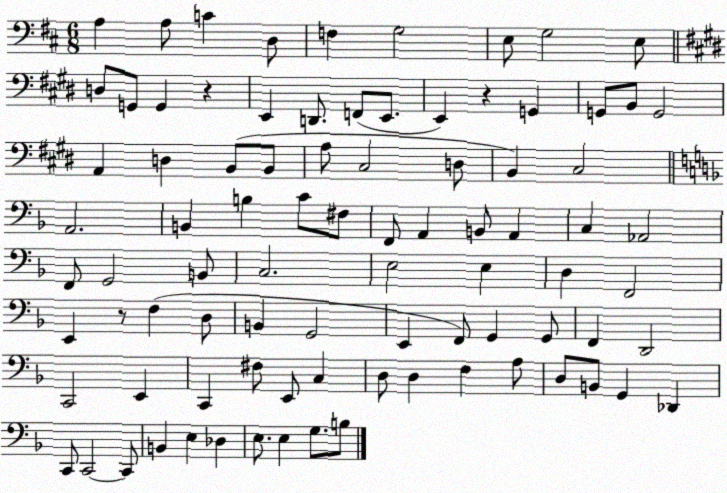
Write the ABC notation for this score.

X:1
T:
M:6/8
L:1/8
K:D clef=bass
A,2 A, =C2 D, | =F,2 G,4 | E, G,4 E, ||
K:E clef=bass
=D, =G,, =G,,2 z2 | E,,2 =D,,3/2 (=F,, E,,3/2 | E,,2) z2 =G,,2 | =G,, B,, =G,,4 |
A,,2 =D,2 (B,, B,, | A, C,4 =D, | B,,2) C,4 ||
K:Dm clef=bass
A,,6 | =B,,2 =B,2 C ^F, | F,, A,,2 =B,, A,,2 | C,2 _A,,4 |
F,, G,,4 =B,, | C,6 | E,4 E,2 | D,2 F,,4 |
E,,2 z (F,2 D, | =B,,2 G,,4 | E,,2 F,,) G,,2 G,, | F,,2 D,,4 |
C,,4 E,,2 | C,,2 ^F, E,, C,2 | D, D,2 F,2 A, | D, =B,, G,,2 _D,,2 |
C,, C,,4- C,, | =B,,2 E,2 _D,2 | E,3/2 E,2 G,3/2 =B, |]